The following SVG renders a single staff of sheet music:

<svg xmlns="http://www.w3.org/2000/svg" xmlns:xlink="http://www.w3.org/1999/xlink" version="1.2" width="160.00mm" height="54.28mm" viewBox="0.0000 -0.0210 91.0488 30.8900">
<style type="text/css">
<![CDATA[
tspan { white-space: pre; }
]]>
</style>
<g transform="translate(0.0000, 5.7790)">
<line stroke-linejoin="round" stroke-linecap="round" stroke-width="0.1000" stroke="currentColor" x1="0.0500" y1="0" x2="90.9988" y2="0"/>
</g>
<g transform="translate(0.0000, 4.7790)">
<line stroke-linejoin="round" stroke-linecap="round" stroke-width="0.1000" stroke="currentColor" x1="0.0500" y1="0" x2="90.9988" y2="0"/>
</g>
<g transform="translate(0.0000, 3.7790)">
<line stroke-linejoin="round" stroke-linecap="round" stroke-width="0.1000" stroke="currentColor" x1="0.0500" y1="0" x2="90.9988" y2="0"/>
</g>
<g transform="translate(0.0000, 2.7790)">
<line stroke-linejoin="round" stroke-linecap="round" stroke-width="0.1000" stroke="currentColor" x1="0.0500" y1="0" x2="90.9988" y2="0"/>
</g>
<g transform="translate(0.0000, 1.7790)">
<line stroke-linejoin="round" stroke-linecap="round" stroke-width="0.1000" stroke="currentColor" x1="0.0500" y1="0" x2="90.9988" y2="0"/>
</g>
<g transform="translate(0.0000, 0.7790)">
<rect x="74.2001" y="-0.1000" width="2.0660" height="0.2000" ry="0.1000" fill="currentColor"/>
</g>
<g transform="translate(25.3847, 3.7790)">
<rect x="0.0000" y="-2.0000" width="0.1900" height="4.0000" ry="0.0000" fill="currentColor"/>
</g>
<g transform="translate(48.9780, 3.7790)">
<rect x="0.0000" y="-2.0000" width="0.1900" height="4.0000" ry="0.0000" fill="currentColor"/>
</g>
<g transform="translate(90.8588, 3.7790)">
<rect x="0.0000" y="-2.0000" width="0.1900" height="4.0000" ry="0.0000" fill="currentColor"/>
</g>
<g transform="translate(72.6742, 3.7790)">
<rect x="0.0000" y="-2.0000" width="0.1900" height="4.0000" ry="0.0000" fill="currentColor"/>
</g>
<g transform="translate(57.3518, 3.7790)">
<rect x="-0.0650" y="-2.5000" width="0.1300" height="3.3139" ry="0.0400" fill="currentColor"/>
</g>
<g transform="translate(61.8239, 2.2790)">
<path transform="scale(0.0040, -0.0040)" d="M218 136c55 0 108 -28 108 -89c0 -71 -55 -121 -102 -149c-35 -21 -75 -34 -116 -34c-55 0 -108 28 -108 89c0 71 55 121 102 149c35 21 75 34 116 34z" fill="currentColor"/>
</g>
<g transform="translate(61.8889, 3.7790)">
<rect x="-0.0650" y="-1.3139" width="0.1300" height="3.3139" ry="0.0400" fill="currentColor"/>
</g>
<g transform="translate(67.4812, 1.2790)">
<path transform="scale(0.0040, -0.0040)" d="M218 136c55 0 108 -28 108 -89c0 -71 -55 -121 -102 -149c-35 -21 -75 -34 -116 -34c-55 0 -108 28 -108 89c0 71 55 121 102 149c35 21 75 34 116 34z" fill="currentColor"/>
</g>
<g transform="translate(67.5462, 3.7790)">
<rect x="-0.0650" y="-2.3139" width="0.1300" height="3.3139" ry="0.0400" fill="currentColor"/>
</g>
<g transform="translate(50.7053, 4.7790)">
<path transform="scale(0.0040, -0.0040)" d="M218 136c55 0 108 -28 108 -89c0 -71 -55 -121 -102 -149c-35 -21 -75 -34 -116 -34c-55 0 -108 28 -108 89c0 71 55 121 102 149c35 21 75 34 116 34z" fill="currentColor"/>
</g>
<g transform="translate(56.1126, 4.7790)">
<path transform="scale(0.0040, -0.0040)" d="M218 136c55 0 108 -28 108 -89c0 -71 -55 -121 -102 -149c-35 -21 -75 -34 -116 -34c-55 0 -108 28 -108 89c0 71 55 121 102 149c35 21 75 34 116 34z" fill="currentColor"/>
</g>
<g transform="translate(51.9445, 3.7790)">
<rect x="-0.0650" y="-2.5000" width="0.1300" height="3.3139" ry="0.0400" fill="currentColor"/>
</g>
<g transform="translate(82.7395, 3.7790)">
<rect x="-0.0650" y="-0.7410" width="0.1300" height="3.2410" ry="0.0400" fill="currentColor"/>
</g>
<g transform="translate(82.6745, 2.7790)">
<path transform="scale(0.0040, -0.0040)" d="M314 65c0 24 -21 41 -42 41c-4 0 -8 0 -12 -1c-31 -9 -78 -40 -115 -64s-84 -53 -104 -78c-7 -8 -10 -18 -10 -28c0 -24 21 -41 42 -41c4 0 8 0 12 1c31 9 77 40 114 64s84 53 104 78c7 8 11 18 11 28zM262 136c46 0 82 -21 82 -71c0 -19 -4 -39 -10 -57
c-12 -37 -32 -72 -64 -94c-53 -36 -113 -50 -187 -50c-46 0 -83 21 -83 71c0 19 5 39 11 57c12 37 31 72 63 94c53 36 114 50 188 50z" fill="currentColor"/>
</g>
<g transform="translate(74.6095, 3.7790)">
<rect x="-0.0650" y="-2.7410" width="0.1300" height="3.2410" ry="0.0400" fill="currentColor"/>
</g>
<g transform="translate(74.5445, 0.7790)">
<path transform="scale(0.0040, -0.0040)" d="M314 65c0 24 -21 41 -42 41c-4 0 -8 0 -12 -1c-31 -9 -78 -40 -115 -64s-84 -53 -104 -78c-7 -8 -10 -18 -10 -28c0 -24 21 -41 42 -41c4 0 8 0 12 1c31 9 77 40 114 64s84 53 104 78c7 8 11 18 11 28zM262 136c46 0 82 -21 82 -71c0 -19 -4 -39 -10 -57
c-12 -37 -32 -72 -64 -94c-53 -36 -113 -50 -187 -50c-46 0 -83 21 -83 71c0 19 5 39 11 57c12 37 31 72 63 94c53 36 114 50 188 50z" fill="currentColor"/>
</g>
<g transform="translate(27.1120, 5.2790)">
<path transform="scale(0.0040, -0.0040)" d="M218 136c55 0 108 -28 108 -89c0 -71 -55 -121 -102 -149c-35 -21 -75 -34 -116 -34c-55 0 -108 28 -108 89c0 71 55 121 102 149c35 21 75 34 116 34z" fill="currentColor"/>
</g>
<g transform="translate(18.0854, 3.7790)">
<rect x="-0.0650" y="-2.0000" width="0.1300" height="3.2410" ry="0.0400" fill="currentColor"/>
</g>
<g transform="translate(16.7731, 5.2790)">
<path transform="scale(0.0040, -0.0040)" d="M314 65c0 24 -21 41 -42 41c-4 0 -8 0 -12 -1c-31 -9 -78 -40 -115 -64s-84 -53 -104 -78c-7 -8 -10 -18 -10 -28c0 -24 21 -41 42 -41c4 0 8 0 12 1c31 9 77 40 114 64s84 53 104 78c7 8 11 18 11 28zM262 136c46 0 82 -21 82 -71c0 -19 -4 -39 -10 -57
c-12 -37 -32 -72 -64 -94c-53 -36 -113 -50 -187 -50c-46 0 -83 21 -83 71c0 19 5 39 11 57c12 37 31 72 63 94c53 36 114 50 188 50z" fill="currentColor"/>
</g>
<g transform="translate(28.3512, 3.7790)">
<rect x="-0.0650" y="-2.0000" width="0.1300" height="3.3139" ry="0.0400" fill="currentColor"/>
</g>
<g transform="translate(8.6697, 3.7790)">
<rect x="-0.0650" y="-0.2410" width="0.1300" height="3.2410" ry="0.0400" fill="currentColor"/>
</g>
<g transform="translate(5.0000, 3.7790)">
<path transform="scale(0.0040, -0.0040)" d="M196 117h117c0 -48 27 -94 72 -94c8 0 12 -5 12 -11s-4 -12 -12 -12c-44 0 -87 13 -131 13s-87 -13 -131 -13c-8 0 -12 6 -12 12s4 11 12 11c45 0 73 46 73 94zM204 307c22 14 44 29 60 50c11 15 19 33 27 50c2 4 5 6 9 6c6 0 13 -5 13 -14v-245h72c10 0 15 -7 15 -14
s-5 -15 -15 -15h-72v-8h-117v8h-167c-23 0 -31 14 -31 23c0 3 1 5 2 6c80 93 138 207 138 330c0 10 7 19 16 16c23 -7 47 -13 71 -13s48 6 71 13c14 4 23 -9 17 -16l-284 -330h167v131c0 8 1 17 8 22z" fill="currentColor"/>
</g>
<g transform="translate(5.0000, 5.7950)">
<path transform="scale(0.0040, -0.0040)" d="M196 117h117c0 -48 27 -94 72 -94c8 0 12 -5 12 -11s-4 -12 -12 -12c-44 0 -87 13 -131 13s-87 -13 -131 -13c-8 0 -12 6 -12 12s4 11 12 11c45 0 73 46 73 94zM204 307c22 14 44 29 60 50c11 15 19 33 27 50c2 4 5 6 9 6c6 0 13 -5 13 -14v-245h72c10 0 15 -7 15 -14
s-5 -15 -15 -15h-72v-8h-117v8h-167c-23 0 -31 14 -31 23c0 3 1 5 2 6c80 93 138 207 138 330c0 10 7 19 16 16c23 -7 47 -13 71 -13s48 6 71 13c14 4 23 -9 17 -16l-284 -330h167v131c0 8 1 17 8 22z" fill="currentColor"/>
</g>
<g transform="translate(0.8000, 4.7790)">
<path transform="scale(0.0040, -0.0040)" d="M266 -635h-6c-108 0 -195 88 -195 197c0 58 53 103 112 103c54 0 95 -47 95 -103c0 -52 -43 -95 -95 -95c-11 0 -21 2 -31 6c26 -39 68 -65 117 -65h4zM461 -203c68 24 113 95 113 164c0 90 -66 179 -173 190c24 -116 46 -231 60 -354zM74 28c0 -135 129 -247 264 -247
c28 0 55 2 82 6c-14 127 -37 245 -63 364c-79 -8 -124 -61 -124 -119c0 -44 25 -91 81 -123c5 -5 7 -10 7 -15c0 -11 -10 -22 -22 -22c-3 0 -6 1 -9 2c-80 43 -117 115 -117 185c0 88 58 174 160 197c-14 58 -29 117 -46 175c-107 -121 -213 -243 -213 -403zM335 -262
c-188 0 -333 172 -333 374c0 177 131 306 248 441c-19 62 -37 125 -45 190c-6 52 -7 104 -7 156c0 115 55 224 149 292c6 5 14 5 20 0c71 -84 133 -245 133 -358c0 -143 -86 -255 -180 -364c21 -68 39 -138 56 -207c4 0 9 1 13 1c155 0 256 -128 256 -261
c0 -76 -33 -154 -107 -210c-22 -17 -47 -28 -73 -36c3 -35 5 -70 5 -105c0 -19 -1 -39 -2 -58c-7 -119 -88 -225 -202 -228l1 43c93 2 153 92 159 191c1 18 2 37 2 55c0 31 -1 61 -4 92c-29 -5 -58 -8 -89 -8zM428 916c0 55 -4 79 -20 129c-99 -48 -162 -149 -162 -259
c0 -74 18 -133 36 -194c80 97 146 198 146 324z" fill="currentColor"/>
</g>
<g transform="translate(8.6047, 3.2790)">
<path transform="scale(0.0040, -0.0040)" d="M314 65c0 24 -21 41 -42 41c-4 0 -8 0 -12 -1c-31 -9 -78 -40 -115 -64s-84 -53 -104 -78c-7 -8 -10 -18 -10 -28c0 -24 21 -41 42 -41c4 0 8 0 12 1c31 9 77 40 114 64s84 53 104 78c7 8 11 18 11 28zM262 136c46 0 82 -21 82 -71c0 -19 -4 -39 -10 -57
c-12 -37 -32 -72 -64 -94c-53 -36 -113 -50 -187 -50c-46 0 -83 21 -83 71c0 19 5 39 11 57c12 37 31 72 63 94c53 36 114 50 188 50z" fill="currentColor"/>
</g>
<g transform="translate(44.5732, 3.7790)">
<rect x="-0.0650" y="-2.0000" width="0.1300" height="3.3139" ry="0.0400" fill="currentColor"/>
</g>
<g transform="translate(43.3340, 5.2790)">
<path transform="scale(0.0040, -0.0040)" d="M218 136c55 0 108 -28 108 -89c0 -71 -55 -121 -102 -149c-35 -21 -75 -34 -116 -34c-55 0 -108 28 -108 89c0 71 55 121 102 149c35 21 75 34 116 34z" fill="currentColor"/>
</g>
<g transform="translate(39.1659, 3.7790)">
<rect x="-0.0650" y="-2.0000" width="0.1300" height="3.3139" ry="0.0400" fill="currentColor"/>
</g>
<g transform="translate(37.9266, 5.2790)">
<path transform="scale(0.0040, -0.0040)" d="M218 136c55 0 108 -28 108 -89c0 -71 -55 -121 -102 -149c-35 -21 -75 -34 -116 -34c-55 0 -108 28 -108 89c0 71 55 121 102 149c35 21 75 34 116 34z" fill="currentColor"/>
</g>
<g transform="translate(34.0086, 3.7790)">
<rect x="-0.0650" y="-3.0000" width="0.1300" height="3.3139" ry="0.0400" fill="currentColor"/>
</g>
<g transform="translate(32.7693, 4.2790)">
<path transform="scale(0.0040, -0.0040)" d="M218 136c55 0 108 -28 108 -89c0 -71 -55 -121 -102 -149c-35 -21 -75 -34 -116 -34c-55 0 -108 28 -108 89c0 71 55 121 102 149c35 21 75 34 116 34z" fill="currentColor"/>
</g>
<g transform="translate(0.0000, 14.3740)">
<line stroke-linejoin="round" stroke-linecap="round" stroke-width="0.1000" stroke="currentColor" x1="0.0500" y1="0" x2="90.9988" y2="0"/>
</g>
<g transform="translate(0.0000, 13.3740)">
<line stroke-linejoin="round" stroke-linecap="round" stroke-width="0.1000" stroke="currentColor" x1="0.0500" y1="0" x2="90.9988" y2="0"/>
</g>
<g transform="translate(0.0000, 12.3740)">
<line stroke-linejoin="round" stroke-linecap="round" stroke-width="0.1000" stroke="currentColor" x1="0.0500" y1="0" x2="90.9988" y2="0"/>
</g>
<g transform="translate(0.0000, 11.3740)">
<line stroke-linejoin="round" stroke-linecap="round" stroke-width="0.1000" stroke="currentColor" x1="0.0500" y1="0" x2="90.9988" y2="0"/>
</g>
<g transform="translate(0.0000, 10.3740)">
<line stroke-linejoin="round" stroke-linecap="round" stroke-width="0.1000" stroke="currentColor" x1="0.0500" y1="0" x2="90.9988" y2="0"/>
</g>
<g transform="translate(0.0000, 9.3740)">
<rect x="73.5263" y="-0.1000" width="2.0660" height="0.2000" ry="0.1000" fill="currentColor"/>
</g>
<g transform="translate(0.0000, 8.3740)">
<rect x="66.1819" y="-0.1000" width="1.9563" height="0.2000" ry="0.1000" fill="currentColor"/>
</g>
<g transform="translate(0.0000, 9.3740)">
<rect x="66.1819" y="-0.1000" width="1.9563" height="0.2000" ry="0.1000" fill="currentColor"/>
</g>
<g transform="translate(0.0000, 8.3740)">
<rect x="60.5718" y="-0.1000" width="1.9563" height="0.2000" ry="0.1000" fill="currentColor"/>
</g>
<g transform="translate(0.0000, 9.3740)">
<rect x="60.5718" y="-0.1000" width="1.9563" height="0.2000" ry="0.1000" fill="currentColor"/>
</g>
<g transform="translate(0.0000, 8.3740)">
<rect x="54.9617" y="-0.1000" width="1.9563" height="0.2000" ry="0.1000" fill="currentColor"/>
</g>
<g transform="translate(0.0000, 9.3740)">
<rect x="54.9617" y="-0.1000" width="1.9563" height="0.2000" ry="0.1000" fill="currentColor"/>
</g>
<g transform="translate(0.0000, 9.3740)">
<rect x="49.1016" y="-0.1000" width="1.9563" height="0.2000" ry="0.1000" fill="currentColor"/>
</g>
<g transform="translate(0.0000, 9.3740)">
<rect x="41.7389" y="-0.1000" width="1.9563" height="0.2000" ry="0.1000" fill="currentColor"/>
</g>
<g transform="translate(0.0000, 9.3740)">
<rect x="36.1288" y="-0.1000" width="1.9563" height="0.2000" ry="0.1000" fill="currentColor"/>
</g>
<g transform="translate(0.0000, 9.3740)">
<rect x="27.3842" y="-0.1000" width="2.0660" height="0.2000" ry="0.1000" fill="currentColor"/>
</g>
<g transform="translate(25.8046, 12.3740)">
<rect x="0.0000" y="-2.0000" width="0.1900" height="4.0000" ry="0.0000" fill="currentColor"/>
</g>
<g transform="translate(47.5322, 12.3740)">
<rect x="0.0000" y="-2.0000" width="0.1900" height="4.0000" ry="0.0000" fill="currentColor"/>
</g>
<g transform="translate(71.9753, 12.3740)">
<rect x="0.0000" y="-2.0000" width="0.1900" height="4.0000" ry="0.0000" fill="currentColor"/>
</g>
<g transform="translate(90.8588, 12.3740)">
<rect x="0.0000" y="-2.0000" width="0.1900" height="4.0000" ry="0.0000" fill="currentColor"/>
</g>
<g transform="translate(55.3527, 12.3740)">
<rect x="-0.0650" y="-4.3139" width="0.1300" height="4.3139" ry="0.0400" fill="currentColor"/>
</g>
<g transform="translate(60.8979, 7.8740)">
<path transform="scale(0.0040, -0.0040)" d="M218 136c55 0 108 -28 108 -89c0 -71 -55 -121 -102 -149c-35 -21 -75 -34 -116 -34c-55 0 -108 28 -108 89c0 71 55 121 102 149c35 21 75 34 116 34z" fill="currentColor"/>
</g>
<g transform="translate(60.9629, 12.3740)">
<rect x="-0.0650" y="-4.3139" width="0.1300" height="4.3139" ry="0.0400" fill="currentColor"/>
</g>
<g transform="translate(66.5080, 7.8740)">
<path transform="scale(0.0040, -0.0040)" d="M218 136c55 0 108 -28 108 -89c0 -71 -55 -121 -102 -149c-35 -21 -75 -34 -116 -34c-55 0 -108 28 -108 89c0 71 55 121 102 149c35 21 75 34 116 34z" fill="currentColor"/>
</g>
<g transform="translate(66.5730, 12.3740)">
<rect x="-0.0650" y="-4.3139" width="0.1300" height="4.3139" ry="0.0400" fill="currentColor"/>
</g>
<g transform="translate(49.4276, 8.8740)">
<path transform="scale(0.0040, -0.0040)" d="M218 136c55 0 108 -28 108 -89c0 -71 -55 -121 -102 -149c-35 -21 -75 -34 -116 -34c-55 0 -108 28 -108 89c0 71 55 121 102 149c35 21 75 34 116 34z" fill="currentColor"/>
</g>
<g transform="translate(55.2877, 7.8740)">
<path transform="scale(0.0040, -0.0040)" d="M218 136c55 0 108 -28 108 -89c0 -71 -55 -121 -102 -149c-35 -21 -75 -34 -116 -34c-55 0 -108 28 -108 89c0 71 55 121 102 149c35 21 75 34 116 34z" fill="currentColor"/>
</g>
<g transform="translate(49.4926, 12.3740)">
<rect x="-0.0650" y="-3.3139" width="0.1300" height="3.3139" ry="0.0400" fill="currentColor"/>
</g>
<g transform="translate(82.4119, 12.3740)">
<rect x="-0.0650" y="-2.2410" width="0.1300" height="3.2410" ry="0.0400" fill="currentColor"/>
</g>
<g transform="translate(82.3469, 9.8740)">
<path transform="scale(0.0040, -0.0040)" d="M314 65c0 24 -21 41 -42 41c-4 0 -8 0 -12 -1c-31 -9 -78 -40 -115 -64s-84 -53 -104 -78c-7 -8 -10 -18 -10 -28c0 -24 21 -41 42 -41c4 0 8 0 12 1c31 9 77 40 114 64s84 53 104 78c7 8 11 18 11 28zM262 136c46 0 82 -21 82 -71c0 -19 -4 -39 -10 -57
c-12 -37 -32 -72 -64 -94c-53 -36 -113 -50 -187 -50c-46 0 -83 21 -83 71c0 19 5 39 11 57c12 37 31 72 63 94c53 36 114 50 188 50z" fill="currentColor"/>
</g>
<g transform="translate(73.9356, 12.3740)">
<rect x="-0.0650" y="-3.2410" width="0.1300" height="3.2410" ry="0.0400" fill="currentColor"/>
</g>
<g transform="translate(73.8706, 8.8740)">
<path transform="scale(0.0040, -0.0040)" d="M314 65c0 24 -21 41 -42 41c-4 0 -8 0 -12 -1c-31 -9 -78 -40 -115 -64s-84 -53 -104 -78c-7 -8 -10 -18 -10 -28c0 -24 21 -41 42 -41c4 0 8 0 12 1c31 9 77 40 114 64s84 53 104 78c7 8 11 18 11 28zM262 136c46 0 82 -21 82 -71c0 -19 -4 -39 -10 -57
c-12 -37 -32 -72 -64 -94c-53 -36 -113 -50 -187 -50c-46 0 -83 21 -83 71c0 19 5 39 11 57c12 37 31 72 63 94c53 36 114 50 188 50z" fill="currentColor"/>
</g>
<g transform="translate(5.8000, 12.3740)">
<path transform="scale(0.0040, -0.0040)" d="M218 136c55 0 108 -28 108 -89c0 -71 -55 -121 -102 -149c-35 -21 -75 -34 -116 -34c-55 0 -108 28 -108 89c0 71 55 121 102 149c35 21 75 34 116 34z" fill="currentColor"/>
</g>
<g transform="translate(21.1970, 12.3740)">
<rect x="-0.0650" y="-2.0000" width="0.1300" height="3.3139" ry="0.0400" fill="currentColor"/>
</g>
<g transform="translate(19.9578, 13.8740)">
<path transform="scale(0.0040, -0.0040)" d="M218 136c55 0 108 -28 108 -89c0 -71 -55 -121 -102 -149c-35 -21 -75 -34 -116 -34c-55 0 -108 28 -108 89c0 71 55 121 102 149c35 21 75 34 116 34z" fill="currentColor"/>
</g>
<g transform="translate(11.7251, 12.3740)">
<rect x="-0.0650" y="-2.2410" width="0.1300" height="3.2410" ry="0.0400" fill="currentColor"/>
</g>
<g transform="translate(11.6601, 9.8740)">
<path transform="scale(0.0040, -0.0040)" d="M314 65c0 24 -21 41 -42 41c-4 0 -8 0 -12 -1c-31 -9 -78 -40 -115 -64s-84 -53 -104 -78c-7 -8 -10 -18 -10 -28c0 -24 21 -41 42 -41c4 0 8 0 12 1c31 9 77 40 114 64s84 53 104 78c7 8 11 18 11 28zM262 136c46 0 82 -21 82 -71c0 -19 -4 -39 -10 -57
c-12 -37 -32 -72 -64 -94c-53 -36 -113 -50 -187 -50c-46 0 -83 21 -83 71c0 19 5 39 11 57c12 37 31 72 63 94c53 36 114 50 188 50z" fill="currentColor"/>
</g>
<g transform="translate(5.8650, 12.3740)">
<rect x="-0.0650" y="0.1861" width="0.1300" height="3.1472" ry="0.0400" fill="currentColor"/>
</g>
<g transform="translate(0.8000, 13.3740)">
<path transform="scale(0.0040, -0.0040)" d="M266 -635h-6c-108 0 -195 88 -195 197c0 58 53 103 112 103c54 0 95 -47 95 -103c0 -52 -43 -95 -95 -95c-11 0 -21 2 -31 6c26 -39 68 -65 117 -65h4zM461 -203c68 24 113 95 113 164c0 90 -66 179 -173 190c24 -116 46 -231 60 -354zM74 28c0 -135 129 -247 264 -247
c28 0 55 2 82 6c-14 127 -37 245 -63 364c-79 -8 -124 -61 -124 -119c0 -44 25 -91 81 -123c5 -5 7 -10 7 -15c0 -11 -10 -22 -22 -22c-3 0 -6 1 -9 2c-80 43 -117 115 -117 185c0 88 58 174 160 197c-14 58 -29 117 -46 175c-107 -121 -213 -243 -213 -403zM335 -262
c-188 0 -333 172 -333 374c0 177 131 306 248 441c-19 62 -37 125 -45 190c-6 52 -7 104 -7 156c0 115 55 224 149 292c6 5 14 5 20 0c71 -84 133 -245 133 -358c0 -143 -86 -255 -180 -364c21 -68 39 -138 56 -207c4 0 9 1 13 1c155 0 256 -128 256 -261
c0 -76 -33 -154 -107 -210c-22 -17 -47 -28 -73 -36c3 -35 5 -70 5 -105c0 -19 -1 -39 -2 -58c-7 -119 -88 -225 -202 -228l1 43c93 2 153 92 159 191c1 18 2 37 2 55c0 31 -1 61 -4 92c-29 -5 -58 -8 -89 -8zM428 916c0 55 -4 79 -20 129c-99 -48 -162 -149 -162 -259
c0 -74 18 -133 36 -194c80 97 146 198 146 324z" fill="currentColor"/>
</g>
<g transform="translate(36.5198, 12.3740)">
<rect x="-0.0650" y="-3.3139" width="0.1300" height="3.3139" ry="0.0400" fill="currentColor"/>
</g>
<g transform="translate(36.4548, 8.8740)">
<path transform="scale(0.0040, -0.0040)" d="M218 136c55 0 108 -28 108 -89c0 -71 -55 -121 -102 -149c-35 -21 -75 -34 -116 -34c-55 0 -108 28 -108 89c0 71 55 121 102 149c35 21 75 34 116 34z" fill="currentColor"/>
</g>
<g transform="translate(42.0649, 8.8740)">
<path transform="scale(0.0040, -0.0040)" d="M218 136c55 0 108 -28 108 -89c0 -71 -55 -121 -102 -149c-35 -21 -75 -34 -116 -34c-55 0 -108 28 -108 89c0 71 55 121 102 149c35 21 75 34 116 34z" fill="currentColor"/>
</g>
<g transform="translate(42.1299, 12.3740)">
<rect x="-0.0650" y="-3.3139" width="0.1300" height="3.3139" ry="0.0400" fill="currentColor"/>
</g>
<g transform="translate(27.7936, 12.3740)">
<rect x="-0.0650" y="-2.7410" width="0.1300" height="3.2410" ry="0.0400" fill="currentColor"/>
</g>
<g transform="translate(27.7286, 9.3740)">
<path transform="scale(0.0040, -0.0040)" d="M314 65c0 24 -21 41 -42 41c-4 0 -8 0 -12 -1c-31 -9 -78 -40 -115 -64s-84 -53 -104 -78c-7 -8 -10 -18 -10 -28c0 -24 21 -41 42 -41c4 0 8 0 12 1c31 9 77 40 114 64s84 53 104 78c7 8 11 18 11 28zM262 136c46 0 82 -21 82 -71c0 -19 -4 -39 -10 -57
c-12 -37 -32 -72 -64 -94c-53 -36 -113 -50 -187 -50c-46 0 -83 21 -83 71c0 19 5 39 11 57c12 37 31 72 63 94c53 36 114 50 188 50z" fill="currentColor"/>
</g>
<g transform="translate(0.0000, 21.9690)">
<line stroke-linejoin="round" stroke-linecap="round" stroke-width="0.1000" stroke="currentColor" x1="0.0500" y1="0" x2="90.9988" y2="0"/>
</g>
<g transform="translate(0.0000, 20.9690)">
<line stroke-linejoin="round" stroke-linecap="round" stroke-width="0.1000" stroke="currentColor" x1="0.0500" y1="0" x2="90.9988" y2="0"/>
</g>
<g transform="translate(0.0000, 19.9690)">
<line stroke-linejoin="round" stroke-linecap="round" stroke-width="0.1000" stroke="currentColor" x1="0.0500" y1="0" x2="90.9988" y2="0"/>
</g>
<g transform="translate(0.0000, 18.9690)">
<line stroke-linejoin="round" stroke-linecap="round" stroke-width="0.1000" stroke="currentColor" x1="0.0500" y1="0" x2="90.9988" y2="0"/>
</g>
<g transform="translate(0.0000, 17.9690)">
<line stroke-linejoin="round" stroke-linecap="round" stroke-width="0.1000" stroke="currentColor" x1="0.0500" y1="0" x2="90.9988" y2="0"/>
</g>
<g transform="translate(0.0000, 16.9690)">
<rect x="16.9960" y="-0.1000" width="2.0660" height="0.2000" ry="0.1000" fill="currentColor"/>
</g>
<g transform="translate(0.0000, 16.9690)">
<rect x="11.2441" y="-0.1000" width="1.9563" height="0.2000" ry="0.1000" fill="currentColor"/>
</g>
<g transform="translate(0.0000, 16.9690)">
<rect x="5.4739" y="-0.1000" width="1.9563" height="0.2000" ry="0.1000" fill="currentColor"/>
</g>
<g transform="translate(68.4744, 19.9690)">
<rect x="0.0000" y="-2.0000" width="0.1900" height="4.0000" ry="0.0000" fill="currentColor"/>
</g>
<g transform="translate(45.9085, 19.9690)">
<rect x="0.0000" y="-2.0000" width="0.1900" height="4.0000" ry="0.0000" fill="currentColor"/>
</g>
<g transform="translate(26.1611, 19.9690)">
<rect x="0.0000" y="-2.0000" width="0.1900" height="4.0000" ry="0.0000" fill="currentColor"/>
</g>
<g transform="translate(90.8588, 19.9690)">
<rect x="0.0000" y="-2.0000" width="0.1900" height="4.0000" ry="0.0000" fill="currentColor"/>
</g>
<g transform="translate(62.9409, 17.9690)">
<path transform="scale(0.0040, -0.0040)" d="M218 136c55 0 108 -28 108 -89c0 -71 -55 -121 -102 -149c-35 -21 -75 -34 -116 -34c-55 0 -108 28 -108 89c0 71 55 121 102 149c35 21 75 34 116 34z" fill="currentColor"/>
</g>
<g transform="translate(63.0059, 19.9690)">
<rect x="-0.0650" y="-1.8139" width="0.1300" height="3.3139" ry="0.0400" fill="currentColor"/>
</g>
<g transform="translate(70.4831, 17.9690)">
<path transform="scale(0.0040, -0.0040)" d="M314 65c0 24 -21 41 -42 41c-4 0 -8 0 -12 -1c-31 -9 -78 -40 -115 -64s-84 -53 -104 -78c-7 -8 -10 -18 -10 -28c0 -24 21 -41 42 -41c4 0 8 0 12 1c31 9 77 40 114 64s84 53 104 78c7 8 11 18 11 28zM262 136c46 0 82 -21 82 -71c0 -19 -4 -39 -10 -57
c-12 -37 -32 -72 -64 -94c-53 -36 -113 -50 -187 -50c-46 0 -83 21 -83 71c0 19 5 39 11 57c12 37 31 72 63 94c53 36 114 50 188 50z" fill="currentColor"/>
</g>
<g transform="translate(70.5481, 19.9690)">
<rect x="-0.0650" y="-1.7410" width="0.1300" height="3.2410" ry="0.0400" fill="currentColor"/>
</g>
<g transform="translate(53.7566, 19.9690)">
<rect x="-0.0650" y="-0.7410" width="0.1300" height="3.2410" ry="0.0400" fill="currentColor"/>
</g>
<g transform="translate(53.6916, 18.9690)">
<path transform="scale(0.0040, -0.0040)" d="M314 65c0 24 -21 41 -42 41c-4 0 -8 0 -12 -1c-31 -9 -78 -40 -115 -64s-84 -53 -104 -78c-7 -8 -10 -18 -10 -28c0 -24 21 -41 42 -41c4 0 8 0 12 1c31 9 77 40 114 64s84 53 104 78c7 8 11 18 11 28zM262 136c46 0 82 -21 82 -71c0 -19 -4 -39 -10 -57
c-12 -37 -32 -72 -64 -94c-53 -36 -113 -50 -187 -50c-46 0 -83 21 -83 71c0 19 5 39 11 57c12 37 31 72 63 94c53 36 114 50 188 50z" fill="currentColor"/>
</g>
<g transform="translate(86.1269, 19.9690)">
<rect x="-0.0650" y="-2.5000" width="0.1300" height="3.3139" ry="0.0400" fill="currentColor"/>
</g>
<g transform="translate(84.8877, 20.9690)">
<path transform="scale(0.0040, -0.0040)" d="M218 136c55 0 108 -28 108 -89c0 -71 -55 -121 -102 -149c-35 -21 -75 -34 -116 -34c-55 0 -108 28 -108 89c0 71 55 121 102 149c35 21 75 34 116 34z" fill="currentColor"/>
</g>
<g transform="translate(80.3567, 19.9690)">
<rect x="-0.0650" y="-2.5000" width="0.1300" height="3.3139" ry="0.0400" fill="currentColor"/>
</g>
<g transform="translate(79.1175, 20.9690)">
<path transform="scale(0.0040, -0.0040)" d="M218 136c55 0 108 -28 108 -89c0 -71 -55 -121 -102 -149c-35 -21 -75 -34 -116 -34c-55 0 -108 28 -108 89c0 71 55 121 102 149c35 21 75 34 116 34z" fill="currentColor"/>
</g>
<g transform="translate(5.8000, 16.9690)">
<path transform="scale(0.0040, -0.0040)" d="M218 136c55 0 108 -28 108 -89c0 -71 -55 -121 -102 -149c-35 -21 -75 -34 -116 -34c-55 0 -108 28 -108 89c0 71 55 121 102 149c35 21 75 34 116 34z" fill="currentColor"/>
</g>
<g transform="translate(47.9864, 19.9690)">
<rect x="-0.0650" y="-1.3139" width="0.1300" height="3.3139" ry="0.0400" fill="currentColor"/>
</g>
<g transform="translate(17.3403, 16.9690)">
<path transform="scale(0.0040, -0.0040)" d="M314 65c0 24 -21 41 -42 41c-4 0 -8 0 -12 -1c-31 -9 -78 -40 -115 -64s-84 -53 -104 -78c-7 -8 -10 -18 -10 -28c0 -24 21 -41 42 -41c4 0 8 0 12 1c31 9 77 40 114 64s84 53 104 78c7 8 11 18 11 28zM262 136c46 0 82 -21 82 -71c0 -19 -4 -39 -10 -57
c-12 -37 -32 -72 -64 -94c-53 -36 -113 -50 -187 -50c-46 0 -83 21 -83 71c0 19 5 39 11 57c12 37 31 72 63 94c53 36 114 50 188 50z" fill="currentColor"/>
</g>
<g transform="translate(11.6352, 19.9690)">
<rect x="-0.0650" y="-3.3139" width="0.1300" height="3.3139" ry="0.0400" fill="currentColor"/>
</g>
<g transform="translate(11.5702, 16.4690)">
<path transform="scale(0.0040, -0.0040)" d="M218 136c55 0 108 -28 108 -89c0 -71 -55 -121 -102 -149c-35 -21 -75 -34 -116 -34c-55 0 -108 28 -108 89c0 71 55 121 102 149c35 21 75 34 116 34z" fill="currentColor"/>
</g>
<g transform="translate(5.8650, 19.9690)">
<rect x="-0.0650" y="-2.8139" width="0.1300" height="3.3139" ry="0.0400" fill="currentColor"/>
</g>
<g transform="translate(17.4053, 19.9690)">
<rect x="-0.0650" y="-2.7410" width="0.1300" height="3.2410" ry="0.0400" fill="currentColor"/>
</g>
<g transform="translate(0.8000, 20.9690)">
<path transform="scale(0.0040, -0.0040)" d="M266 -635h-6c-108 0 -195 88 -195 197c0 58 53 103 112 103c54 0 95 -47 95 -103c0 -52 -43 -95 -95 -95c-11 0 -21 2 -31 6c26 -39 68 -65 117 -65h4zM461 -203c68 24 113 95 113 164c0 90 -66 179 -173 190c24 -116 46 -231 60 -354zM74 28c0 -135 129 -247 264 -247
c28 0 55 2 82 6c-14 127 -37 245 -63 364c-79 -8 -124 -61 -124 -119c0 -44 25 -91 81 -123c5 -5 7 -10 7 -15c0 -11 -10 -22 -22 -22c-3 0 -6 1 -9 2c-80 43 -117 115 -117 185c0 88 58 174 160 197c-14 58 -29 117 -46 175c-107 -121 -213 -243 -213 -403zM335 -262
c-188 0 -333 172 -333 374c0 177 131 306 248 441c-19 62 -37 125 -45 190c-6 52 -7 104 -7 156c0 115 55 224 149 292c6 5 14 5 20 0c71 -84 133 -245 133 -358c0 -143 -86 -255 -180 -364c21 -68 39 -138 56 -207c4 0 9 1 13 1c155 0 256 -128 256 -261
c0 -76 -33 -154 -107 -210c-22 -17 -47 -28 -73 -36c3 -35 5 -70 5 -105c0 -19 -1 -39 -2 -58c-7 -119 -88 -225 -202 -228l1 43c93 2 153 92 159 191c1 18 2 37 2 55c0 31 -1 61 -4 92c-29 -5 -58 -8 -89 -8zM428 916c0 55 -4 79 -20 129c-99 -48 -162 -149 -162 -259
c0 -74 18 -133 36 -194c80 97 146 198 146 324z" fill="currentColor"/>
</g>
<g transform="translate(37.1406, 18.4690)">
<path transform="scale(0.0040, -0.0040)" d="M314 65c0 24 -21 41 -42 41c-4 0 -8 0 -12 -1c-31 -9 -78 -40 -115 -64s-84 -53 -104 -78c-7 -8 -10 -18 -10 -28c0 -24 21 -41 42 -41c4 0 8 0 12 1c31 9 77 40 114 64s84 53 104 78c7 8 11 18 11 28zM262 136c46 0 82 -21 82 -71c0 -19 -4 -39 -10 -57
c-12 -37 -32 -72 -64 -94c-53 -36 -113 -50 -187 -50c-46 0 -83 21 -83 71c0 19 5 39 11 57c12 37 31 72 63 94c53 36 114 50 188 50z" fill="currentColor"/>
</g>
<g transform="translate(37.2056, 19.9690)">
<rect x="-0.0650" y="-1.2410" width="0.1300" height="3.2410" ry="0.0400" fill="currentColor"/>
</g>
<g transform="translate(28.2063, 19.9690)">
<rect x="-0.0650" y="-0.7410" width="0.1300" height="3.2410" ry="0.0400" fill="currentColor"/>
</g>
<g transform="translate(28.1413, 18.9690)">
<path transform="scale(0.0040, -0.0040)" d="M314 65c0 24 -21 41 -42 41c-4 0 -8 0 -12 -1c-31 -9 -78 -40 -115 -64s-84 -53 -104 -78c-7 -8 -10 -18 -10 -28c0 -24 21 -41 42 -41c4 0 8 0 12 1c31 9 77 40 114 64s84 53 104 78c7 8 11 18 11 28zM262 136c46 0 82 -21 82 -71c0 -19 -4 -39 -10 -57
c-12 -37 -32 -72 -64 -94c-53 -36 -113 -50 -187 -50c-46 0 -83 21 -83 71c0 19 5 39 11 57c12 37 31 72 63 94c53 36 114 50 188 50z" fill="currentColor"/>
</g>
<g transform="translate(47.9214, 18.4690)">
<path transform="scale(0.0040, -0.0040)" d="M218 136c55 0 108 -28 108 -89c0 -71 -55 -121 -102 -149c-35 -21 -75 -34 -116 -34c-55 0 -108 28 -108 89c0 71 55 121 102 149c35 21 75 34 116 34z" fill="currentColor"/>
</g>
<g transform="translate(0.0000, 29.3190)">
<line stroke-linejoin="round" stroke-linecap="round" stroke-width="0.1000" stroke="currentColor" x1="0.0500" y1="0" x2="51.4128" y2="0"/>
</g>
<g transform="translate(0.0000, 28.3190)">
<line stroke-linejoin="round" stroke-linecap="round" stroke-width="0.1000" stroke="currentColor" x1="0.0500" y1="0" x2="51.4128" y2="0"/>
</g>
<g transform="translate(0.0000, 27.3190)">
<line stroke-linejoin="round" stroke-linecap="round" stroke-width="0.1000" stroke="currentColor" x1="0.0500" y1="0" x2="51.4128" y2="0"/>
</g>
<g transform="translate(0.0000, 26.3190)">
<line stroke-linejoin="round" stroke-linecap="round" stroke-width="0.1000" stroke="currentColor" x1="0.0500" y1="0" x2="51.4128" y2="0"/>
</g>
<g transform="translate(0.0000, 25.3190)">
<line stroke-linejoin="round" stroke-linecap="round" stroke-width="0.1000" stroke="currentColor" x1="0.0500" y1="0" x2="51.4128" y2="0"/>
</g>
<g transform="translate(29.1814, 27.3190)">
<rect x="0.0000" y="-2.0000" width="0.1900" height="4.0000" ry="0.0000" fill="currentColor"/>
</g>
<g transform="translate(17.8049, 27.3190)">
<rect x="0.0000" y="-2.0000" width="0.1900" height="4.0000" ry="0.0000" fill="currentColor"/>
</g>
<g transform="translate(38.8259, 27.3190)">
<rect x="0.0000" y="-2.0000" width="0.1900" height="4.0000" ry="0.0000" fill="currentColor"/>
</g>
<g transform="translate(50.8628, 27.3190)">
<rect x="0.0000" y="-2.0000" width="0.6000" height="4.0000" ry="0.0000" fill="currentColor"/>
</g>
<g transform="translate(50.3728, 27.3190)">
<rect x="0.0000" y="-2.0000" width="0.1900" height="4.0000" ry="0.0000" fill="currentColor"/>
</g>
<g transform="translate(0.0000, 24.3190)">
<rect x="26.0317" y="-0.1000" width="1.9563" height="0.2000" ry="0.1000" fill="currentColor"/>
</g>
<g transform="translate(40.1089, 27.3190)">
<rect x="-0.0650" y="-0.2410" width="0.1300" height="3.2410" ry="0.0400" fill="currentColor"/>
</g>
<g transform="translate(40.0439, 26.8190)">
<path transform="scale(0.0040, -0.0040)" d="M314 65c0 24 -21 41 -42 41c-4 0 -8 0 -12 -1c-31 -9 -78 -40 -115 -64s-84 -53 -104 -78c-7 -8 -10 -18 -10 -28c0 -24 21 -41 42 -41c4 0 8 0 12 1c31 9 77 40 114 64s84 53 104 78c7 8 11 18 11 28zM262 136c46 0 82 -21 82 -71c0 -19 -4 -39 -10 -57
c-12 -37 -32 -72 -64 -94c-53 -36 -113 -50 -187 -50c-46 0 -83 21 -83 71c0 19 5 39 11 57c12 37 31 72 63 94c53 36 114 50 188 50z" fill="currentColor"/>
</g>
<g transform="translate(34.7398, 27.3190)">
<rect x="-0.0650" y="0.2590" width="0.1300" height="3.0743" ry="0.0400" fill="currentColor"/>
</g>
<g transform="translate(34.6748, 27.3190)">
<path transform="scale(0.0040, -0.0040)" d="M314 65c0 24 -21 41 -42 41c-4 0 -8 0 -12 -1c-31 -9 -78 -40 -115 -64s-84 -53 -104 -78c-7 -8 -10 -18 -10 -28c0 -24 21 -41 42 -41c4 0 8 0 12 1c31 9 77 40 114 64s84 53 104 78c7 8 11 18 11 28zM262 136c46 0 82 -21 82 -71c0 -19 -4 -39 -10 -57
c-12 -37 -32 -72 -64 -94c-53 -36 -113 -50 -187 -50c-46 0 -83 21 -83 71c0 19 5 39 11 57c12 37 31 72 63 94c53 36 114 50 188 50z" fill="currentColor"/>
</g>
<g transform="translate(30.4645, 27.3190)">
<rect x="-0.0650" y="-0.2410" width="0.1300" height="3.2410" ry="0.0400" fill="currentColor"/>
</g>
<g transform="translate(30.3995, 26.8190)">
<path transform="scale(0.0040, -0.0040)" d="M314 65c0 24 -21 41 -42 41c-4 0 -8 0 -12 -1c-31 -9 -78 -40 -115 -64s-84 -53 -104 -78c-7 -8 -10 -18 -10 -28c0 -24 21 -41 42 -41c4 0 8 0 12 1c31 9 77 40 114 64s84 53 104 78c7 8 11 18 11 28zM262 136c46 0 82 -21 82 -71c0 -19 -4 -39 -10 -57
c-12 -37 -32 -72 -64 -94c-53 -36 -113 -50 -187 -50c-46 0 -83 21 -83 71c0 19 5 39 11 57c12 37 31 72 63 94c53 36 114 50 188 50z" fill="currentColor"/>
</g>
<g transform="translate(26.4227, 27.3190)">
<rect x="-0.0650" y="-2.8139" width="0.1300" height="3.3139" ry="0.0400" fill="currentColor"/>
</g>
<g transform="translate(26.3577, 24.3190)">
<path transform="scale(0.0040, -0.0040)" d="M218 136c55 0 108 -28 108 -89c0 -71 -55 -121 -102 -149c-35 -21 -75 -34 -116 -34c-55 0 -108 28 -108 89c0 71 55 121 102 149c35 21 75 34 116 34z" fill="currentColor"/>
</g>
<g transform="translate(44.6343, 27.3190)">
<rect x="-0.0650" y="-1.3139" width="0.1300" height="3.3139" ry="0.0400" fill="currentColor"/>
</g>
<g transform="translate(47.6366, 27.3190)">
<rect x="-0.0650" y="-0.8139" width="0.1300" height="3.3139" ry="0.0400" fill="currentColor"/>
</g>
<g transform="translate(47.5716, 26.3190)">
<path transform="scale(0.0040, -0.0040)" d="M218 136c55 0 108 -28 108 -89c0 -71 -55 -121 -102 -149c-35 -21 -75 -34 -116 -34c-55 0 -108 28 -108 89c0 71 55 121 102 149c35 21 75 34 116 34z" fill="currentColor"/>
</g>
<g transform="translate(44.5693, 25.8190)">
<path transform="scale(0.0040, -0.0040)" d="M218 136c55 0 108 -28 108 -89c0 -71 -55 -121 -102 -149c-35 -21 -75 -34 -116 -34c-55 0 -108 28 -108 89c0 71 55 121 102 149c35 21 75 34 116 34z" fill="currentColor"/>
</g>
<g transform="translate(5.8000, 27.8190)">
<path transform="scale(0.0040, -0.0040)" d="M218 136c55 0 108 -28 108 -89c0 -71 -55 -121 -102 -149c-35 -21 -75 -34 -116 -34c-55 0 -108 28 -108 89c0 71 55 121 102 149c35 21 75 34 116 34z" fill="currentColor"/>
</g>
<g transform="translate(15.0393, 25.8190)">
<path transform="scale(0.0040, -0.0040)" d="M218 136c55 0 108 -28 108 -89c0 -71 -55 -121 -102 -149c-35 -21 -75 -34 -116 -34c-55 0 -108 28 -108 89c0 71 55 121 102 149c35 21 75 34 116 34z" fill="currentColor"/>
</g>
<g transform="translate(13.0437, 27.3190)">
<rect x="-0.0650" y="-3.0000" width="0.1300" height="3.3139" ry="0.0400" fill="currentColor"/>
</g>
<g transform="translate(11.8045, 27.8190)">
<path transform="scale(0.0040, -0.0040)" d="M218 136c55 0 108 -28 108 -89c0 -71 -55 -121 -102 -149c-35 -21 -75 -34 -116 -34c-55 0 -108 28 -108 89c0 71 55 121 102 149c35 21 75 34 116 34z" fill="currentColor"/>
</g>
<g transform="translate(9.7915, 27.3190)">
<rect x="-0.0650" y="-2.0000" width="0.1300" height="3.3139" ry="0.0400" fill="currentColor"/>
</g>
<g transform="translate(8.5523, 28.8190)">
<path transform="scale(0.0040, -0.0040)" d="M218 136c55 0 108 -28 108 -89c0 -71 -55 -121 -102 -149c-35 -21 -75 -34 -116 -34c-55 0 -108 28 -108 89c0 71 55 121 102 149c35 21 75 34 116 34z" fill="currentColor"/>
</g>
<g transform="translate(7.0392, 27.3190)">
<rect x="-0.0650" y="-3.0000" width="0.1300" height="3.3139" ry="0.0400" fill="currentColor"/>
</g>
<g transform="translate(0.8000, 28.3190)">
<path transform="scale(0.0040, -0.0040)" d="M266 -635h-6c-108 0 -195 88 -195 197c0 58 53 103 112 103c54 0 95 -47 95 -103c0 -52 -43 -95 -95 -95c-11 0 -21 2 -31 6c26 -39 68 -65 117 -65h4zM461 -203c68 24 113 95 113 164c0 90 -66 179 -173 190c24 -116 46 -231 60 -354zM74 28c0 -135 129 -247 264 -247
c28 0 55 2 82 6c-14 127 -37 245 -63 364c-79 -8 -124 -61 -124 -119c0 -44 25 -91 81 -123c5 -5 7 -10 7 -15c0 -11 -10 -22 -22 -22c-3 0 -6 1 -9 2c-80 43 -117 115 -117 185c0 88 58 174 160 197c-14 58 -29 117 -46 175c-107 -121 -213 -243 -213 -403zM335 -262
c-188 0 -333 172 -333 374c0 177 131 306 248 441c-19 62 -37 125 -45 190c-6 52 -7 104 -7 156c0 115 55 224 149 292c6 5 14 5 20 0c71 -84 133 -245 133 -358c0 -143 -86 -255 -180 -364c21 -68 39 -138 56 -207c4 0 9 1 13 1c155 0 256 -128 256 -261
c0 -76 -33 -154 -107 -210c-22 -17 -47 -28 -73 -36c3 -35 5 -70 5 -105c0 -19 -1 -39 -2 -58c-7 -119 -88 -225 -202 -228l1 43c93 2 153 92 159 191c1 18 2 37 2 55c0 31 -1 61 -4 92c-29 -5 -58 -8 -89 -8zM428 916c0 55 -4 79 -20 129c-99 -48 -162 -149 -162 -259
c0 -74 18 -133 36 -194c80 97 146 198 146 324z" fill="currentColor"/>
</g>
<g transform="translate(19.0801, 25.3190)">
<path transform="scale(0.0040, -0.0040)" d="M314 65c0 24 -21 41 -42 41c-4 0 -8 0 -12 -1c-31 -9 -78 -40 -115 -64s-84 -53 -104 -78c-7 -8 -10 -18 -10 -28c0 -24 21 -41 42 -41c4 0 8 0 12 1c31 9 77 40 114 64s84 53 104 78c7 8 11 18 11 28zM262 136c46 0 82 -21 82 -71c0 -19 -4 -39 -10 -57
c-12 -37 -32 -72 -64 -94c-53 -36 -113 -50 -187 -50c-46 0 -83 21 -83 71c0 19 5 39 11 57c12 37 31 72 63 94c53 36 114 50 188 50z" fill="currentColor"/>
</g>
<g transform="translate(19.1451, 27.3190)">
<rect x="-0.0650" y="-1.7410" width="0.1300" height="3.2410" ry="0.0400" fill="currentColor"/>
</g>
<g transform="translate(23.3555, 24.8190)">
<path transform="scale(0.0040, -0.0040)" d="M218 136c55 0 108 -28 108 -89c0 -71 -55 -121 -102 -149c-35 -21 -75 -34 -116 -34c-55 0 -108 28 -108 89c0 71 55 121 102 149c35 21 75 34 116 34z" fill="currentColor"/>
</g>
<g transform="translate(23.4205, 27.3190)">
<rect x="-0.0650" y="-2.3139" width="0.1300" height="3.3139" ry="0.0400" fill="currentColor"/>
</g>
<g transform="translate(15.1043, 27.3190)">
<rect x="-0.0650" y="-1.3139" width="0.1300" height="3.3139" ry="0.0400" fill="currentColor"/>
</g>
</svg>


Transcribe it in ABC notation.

X:1
T:
M:4/4
L:1/8
K:C
c4 F4 | F2 A2 F2 F2 | G2 G2 e2 g2 | a4 d4 |
B2 g4 F2 | a4 b2 b2 | b2 d'2 d'2 d'2 | b4 g4 |
a2 b2 a4 | d4 e4 | e2 d4 f2 | f4 G2 G2 |
A2 F2 A2 e2 | f4 g2 a2 | c4 B4 | c4 e2 d2 |]